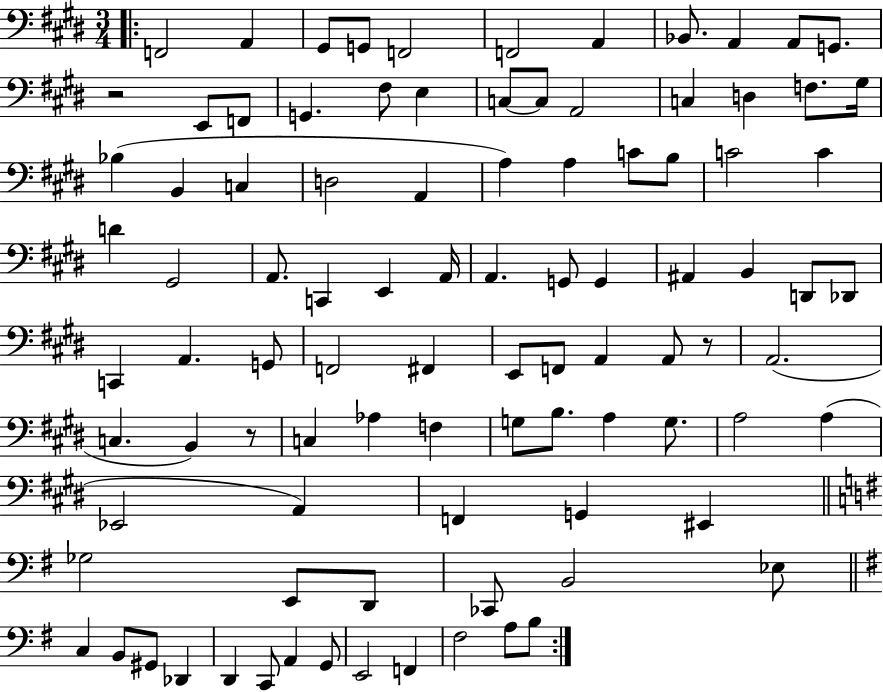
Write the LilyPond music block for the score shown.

{
  \clef bass
  \numericTimeSignature
  \time 3/4
  \key e \major
  \repeat volta 2 { \bar ".|:" f,2 a,4 | gis,8 g,8 f,2 | f,2 a,4 | bes,8. a,4 a,8 g,8. | \break r2 e,8 f,8 | g,4. fis8 e4 | c8~ c8 a,2 | c4 d4 f8. gis16 | \break bes4( b,4 c4 | d2 a,4 | a4) a4 c'8 b8 | c'2 c'4 | \break d'4 gis,2 | a,8. c,4 e,4 a,16 | a,4. g,8 g,4 | ais,4 b,4 d,8 des,8 | \break c,4 a,4. g,8 | f,2 fis,4 | e,8 f,8 a,4 a,8 r8 | a,2.( | \break c4. b,4) r8 | c4 aes4 f4 | g8 b8. a4 g8. | a2 a4( | \break ees,2 a,4) | f,4 g,4 eis,4 | \bar "||" \break \key g \major ges2 e,8 d,8 | ces,8 b,2 ees8 | \bar "||" \break \key e \minor c4 b,8 gis,8 des,4 | d,4 c,8 a,4 g,8 | e,2 f,4 | fis2 a8 b8 | \break }
}